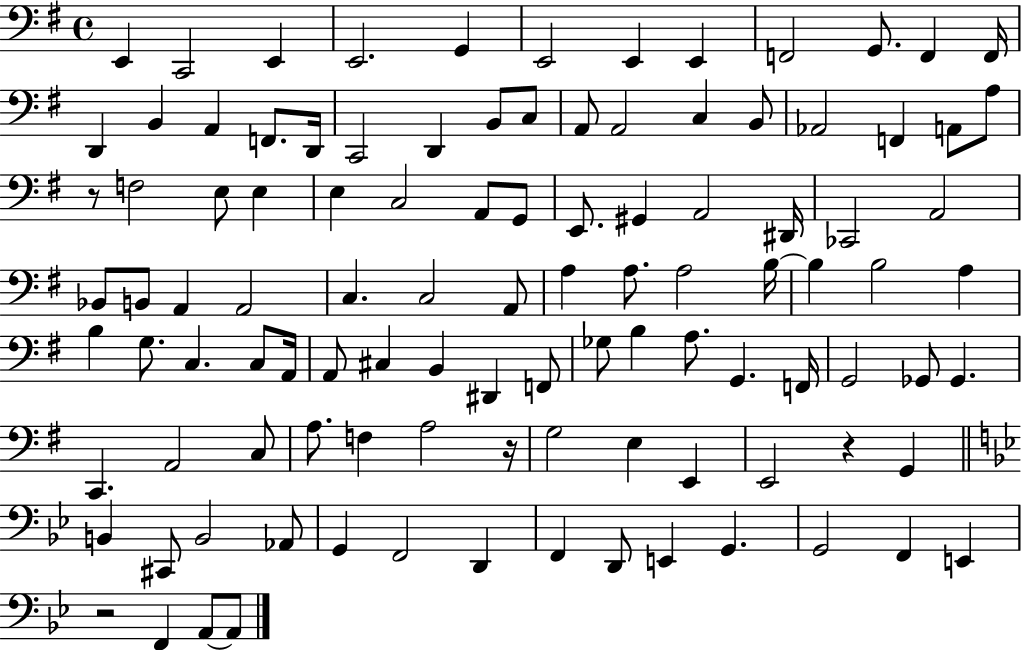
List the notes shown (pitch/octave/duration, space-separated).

E2/q C2/h E2/q E2/h. G2/q E2/h E2/q E2/q F2/h G2/e. F2/q F2/s D2/q B2/q A2/q F2/e. D2/s C2/h D2/q B2/e C3/e A2/e A2/h C3/q B2/e Ab2/h F2/q A2/e A3/e R/e F3/h E3/e E3/q E3/q C3/h A2/e G2/e E2/e. G#2/q A2/h D#2/s Cb2/h A2/h Bb2/e B2/e A2/q A2/h C3/q. C3/h A2/e A3/q A3/e. A3/h B3/s B3/q B3/h A3/q B3/q G3/e. C3/q. C3/e A2/s A2/e C#3/q B2/q D#2/q F2/e Gb3/e B3/q A3/e. G2/q. F2/s G2/h Gb2/e Gb2/q. C2/q. A2/h C3/e A3/e. F3/q A3/h R/s G3/h E3/q E2/q E2/h R/q G2/q B2/q C#2/e B2/h Ab2/e G2/q F2/h D2/q F2/q D2/e E2/q G2/q. G2/h F2/q E2/q R/h F2/q A2/e A2/e